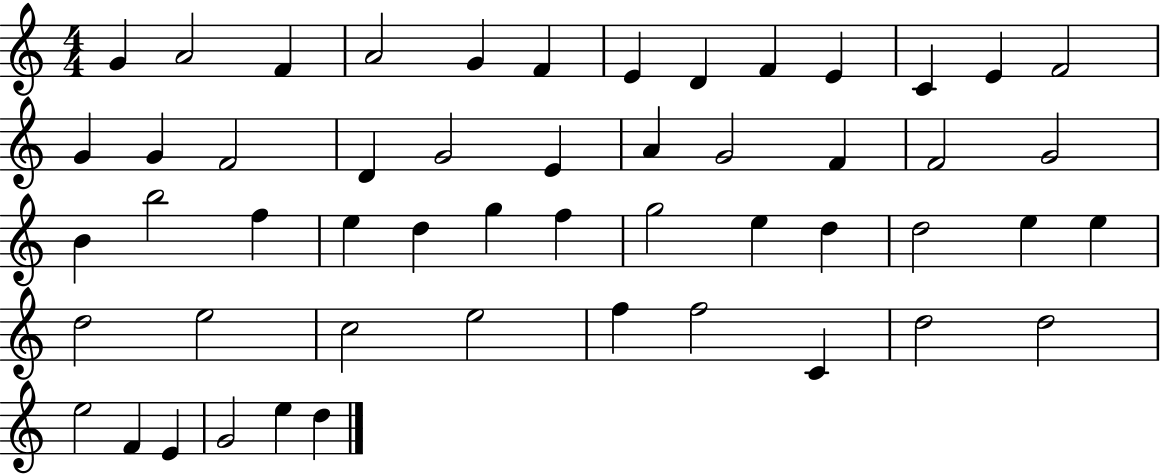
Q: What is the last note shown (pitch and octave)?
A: D5